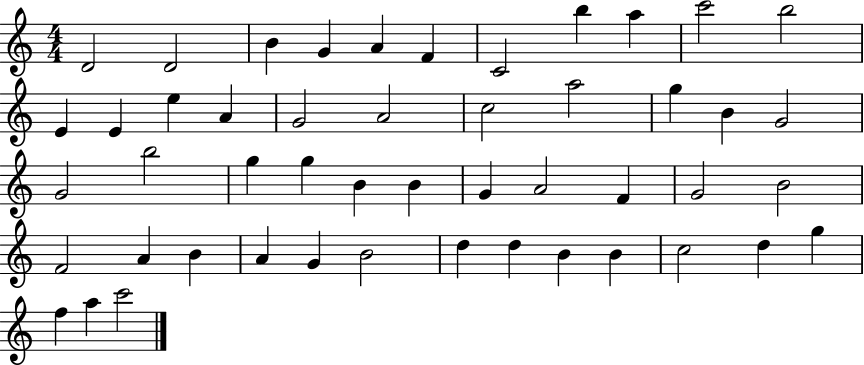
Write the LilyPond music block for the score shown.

{
  \clef treble
  \numericTimeSignature
  \time 4/4
  \key c \major
  d'2 d'2 | b'4 g'4 a'4 f'4 | c'2 b''4 a''4 | c'''2 b''2 | \break e'4 e'4 e''4 a'4 | g'2 a'2 | c''2 a''2 | g''4 b'4 g'2 | \break g'2 b''2 | g''4 g''4 b'4 b'4 | g'4 a'2 f'4 | g'2 b'2 | \break f'2 a'4 b'4 | a'4 g'4 b'2 | d''4 d''4 b'4 b'4 | c''2 d''4 g''4 | \break f''4 a''4 c'''2 | \bar "|."
}